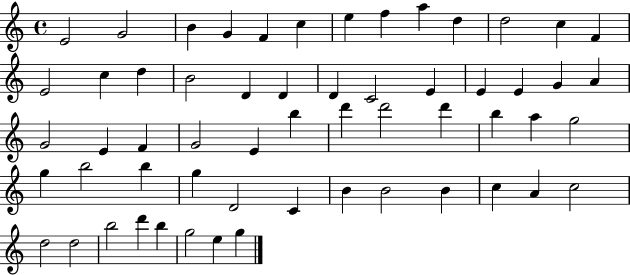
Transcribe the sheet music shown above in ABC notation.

X:1
T:
M:C
L:1/8
K:C
E4 G4 | B2 G2 F2 c2 | e2 f2 a2 d2 | d4 c2 F2 |
E4 c2 d2 | B4 D2 D2 | D2 C4 E2 | E2 E2 G2 A2 |
G4 E2 F2 | G4 E2 b2 | d'2 d'4 d'2 | b2 a2 g4 |
g2 b4 b2 | g2 D4 C2 | B2 B4 B2 | c2 A2 c4 |
d4 d4 | b4 d'2 b2 | g4 e2 g2 |]